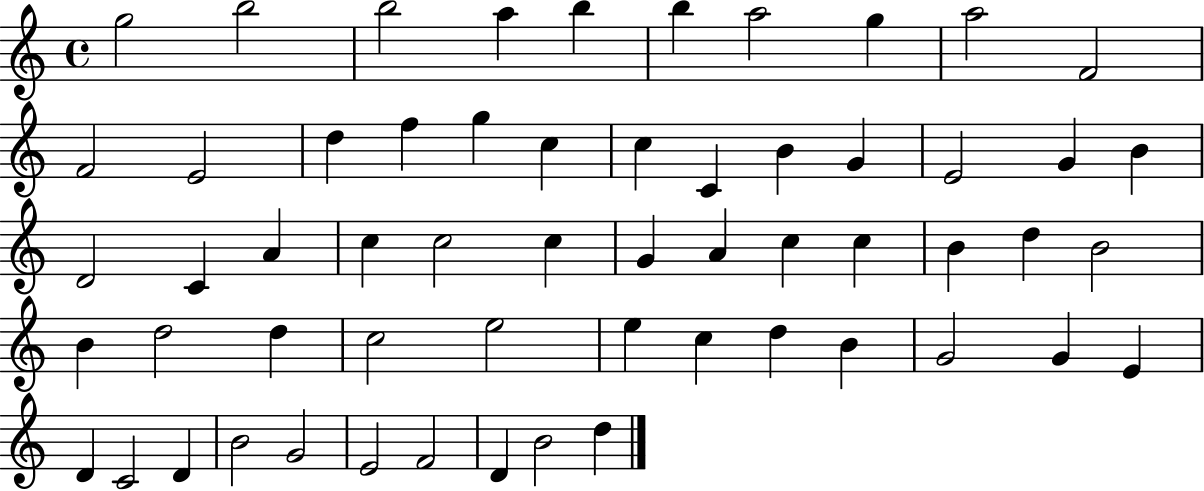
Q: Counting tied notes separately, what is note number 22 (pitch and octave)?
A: G4